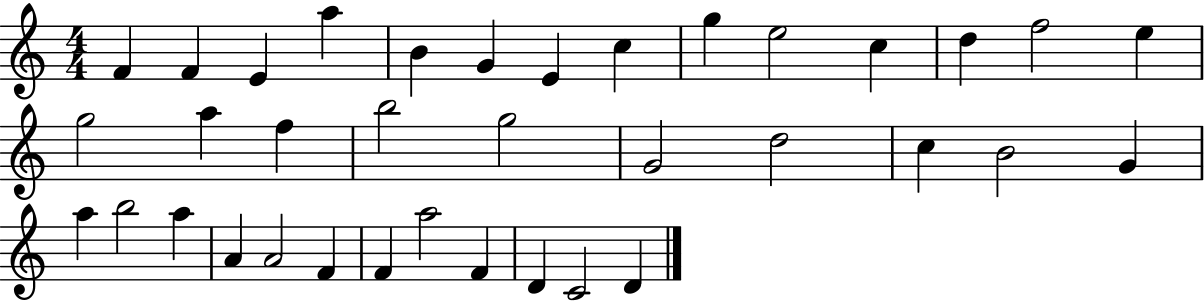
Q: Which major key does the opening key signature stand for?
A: C major